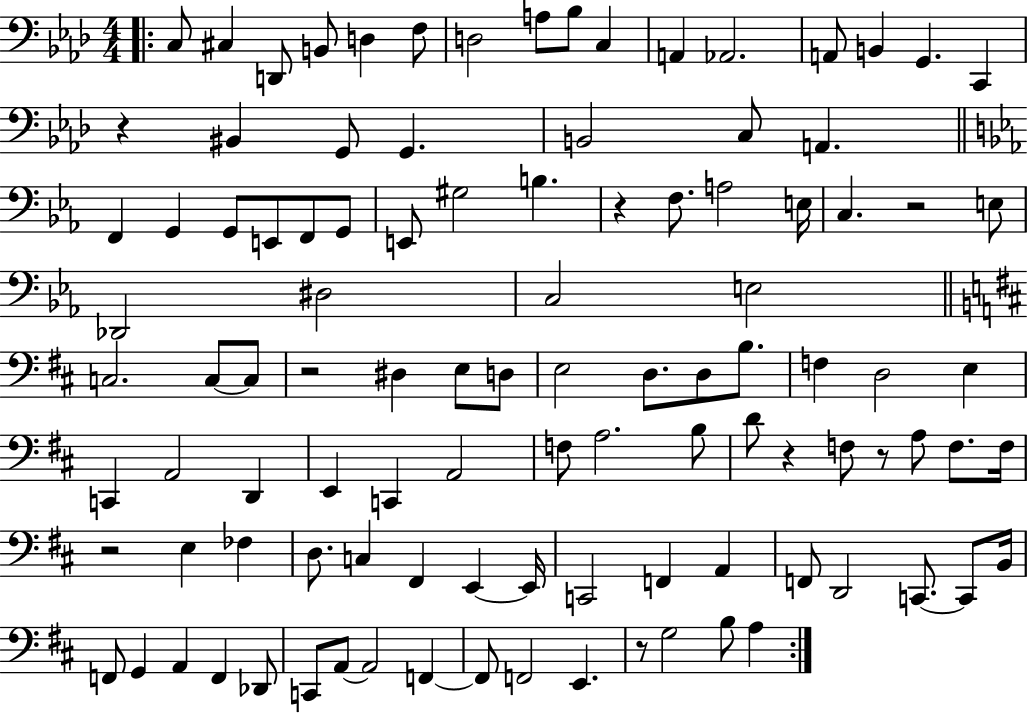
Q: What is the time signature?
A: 4/4